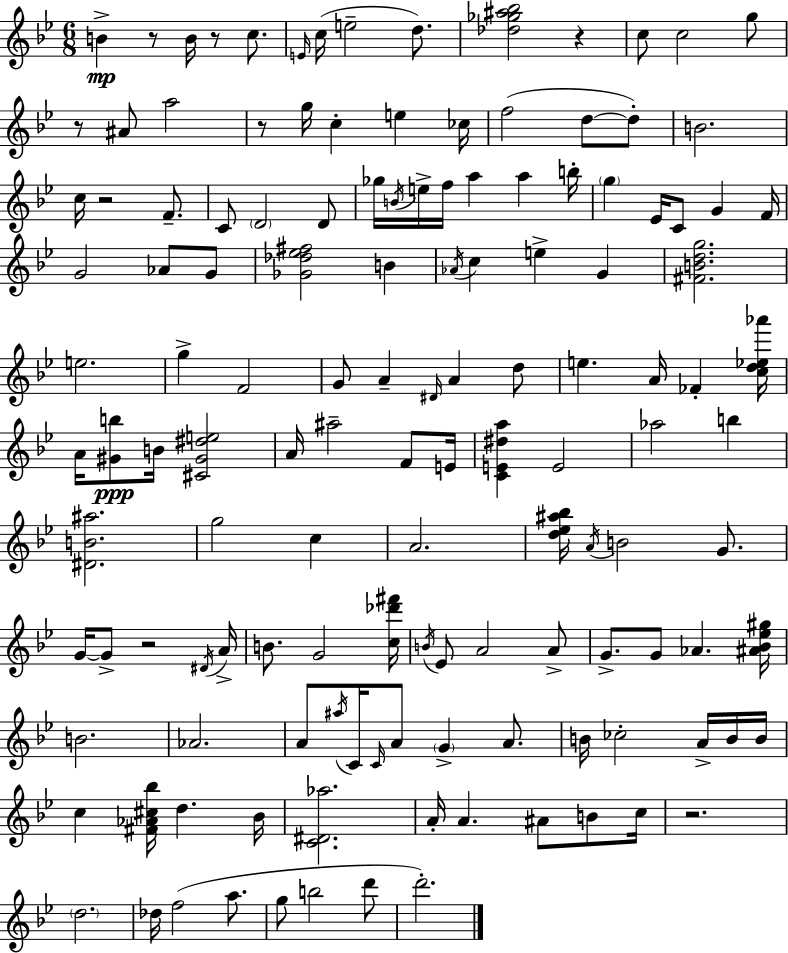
B4/q R/e B4/s R/e C5/e. {E4/s} C5/s E5/h D5/e. [Db5,Gb5,A#5,Bb5]/h R/q C5/e C5/h G5/e R/e A#4/e A5/h R/e G5/s C5/q E5/q Cb5/s F5/h D5/e D5/e B4/h. C5/s R/h F4/e. C4/e D4/h D4/e Gb5/s {B4/s} E5/s F5/s A5/q A5/q B5/s G5/q Eb4/s C4/e G4/q F4/s G4/h Ab4/e G4/e [Gb4,Db5,Eb5,F#5]/h B4/q {Ab4/s} C5/q E5/q G4/q [F#4,B4,D5,G5]/h. E5/h. G5/q F4/h G4/e A4/q {D#4/s} A4/q D5/e E5/q. A4/s Fb4/q [C5,D5,Eb5,Ab6]/s A4/s [G#4,B5]/e B4/s [C#4,G#4,D#5,E5]/h A4/s A#5/h F4/e E4/s [C4,E4,D#5,A5]/q E4/h Ab5/h B5/q [D#4,B4,A#5]/h. G5/h C5/q A4/h. [D5,Eb5,A#5,Bb5]/s {A4/s} B4/h G4/e. G4/s G4/e R/h {D#4/s} A4/s B4/e. G4/h [C5,Db6,F#6]/s {B4/s} Eb4/e A4/h A4/e G4/e. G4/e Ab4/q. [A#4,Bb4,Eb5,G#5]/s B4/h. Ab4/h. A4/e {A#5/s} C4/s {C4/s} A4/e G4/q A4/e. B4/s Cb5/h A4/s B4/s B4/s C5/q [F#4,Ab4,C#5,Bb5]/s D5/q. Bb4/s [C4,D#4,Ab5]/h. A4/s A4/q. A#4/e B4/e C5/s R/h. D5/h. Db5/s F5/h A5/e. G5/e B5/h D6/e D6/h.